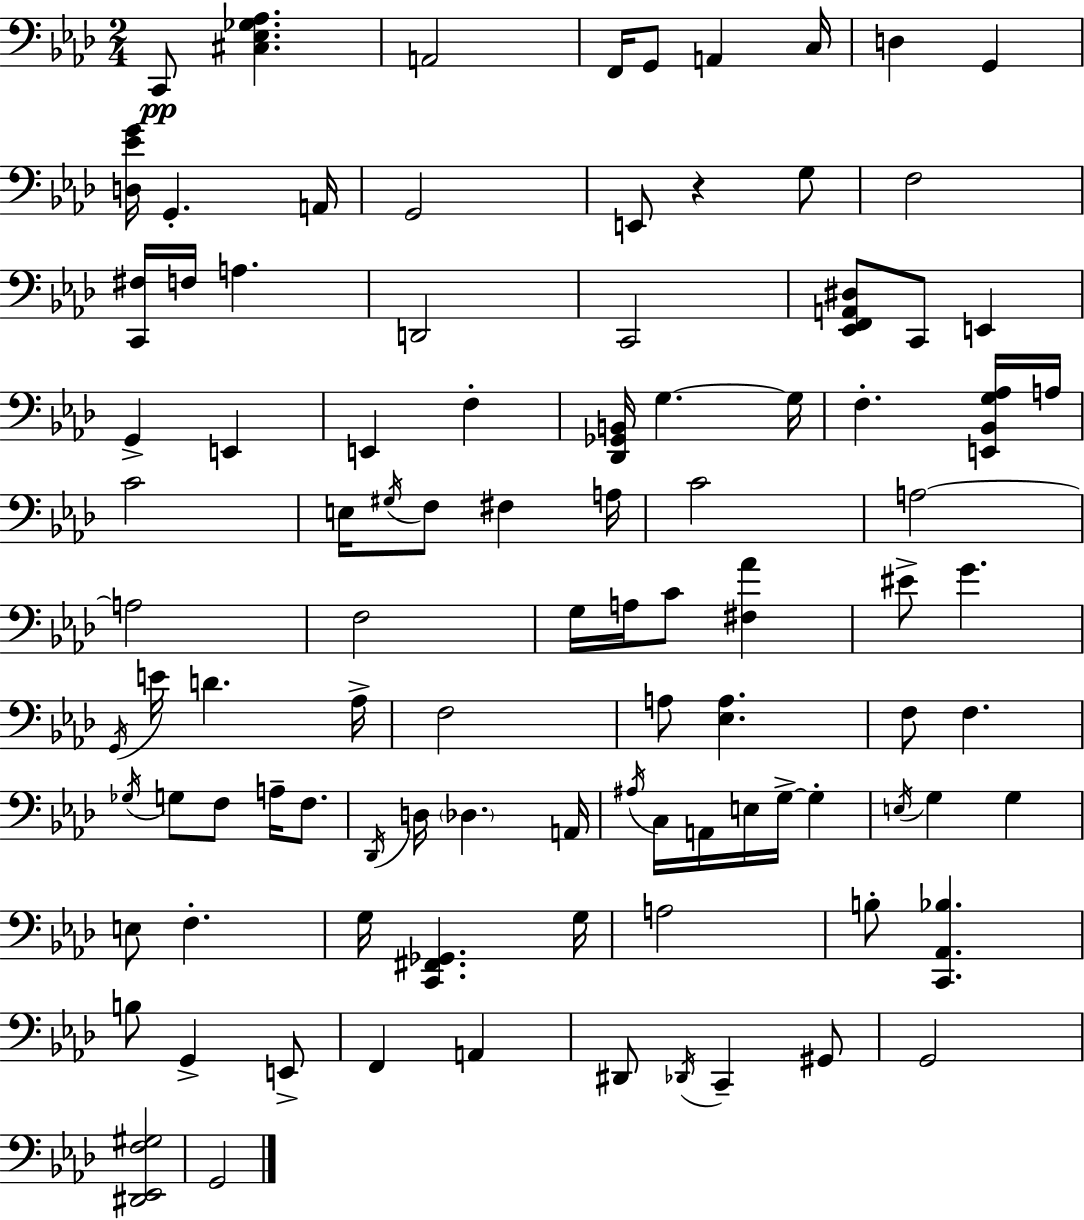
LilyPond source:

{
  \clef bass
  \numericTimeSignature
  \time 2/4
  \key f \minor
  c,8\pp <cis ees ges aes>4. | a,2 | f,16 g,8 a,4 c16 | d4 g,4 | \break <d ees' g'>16 g,4.-. a,16 | g,2 | e,8 r4 g8 | f2 | \break <c, fis>16 f16 a4. | d,2 | c,2 | <ees, f, a, dis>8 c,8 e,4 | \break g,4-> e,4 | e,4 f4-. | <des, ges, b,>16 g4.~ g16 | f4.-. <e, bes, g aes>16 a16 | \break c'2 | e16 \acciaccatura { gis16 } f8 fis4 a16 | c'2 | a2~ | \break a2 | f2 | g16 a16 c'8 <fis aes'>4 | eis'8-> g'4. | \break \acciaccatura { g,16 } e'16 d'4. aes16-> | f2 | a8 <ees a>4. | f8 f4. | \break \acciaccatura { ges16 } g8 f8 a16-- f8. | \acciaccatura { des,16 } d16 \parenthesize des4. a,16 | \acciaccatura { ais16 } c16 a,16 e16 g16->~ g4-. | \acciaccatura { e16 } g4 g4 | \break e8 f4.-. | g16 <c, fis, ges,>4. g16 | a2 | b8-. <c, aes, bes>4. | \break b8 g,4-> e,8-> | f,4 a,4 | dis,8 \acciaccatura { des,16 } c,4-- gis,8 | g,2 | \break <dis, ees, f gis>2 | g,2 | \bar "|."
}